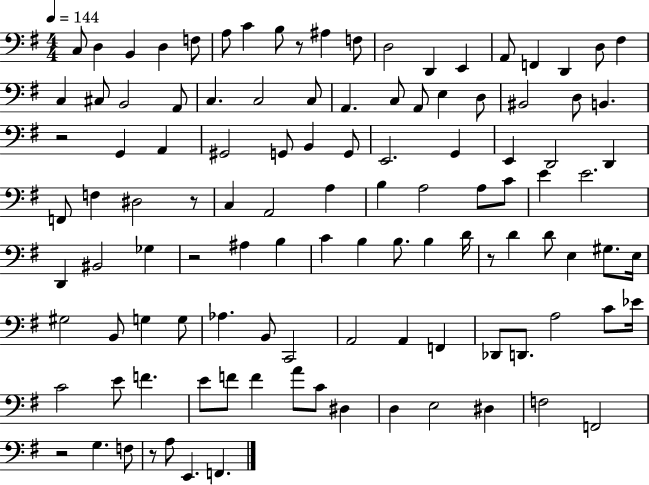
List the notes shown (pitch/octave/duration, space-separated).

C3/e D3/q B2/q D3/q F3/e A3/e C4/q B3/e R/e A#3/q F3/e D3/h D2/q E2/q A2/e F2/q D2/q D3/e F#3/q C3/q C#3/e B2/h A2/e C3/q. C3/h C3/e A2/q. C3/e A2/e E3/q D3/e B#2/h D3/e B2/q. R/h G2/q A2/q G#2/h G2/e B2/q G2/e E2/h. G2/q E2/q D2/h D2/q F2/e F3/q D#3/h R/e C3/q A2/h A3/q B3/q A3/h A3/e C4/e E4/q E4/h. D2/q B#2/h Gb3/q R/h A#3/q B3/q C4/q B3/q B3/e. B3/q D4/s R/e D4/q D4/e E3/q G#3/e. E3/s G#3/h B2/e G3/q G3/e Ab3/q. B2/e C2/h A2/h A2/q F2/q Db2/e D2/e. A3/h C4/e Eb4/s C4/h E4/e F4/q. E4/e F4/e F4/q A4/e C4/e D#3/q D3/q E3/h D#3/q F3/h F2/h R/h G3/q. F3/e R/e A3/e E2/q. F2/q.